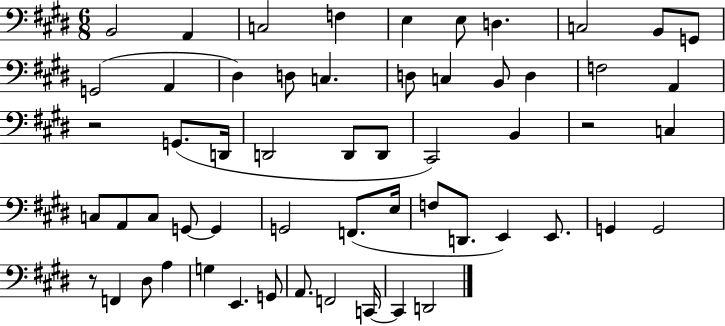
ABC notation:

X:1
T:
M:6/8
L:1/8
K:E clef=bass
B,,4 A,,2 | =C,4 =F,2 | E,2 E, =D,3 | =C,4 B,, =G,, |
(=G,,4 A,,2 | D,2) =D, =C,3 | =D, =C,2 B,, =D,2 | =F,4 A,,2 |
z4 (=G,,3/2 =D,,/2 | =D,,4 =D,, =D,, | C,,4) B,,2 | z4 =C,2 |
=C, A,, =C, =G,,- =G,,2 | =G,,4 (=F,,3/2 E,/2 | =F, =D,,3/2 E,,2) E,,3/2 | =G,,2 =G,,4 |
z =F,,2 D, A,2 | =G,2 E,,3 =G,, | A,,3/2 =F,,4 =C,,/2- | =C,,2 =D,,4 |]